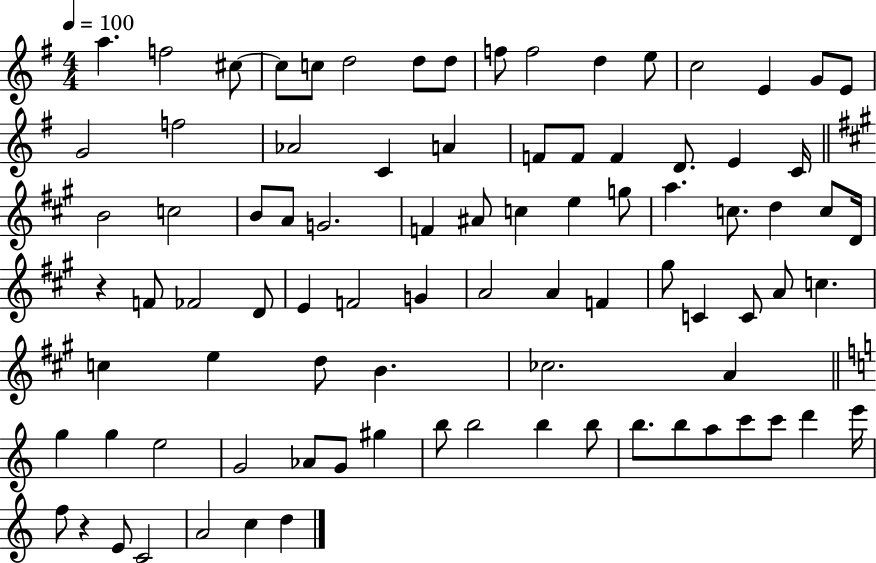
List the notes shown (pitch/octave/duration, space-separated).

A5/q. F5/h C#5/e C#5/e C5/e D5/h D5/e D5/e F5/e F5/h D5/q E5/e C5/h E4/q G4/e E4/e G4/h F5/h Ab4/h C4/q A4/q F4/e F4/e F4/q D4/e. E4/q C4/s B4/h C5/h B4/e A4/e G4/h. F4/q A#4/e C5/q E5/q G5/e A5/q. C5/e. D5/q C5/e D4/s R/q F4/e Fb4/h D4/e E4/q F4/h G4/q A4/h A4/q F4/q G#5/e C4/q C4/e A4/e C5/q. C5/q E5/q D5/e B4/q. Cb5/h. A4/q G5/q G5/q E5/h G4/h Ab4/e G4/e G#5/q B5/e B5/h B5/q B5/e B5/e. B5/e A5/e C6/e C6/e D6/q E6/s F5/e R/q E4/e C4/h A4/h C5/q D5/q